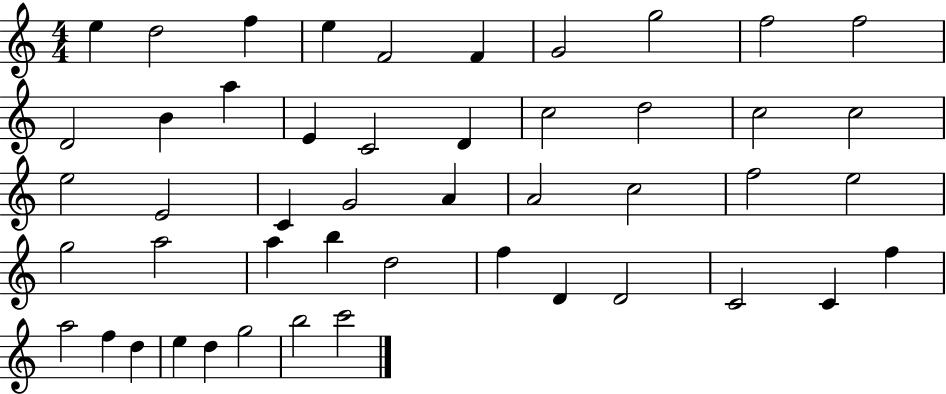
E5/q D5/h F5/q E5/q F4/h F4/q G4/h G5/h F5/h F5/h D4/h B4/q A5/q E4/q C4/h D4/q C5/h D5/h C5/h C5/h E5/h E4/h C4/q G4/h A4/q A4/h C5/h F5/h E5/h G5/h A5/h A5/q B5/q D5/h F5/q D4/q D4/h C4/h C4/q F5/q A5/h F5/q D5/q E5/q D5/q G5/h B5/h C6/h